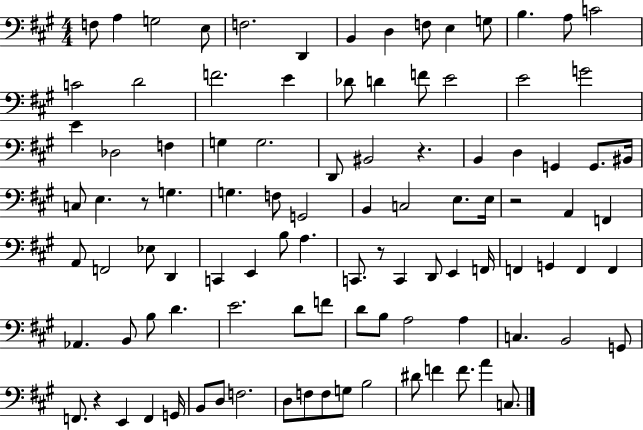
F3/e A3/q G3/h E3/e F3/h. D2/q B2/q D3/q F3/e E3/q G3/e B3/q. A3/e C4/h C4/h D4/h F4/h. E4/q Db4/e D4/q F4/e E4/h E4/h G4/h E4/q Db3/h F3/q G3/q G3/h. D2/e B#2/h R/q. B2/q D3/q G2/q G2/e. B#2/s C3/e E3/q. R/e G3/q. G3/q. F3/e G2/h B2/q C3/h E3/e. E3/s R/h A2/q F2/q A2/e F2/h Eb3/e D2/q C2/q E2/q B3/e A3/q. C2/e. R/e C2/q D2/e E2/q F2/s F2/q G2/q F2/q F2/q Ab2/q. B2/e B3/e D4/q. E4/h. D4/e F4/e D4/e B3/e A3/h A3/q C3/q. B2/h G2/e F2/e. R/q E2/q F2/q G2/s B2/e D3/e F3/h. D3/e F3/e F3/e G3/e B3/h D#4/e F4/q F4/e. A4/q C3/e.